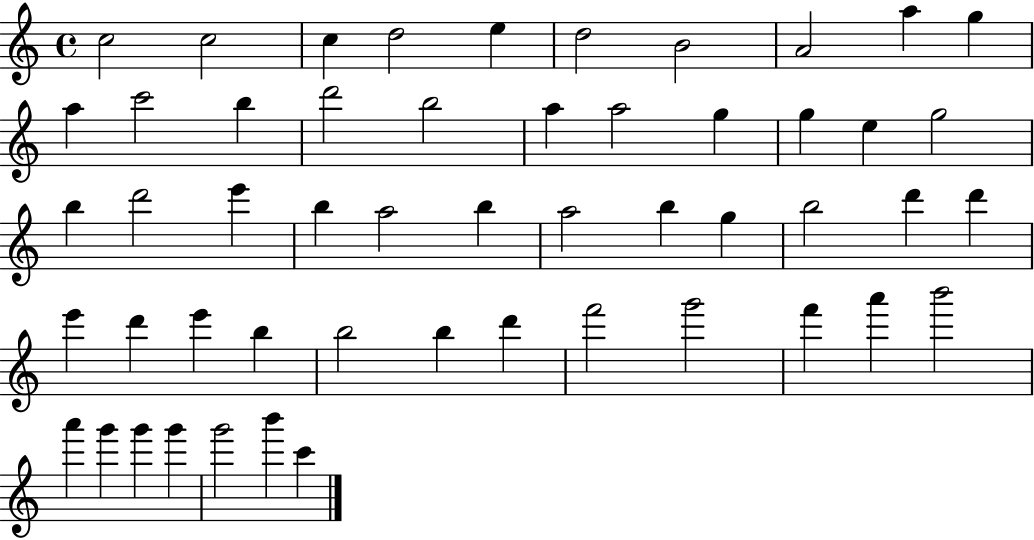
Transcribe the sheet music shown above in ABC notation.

X:1
T:
M:C
L:1/8
K:C
c4 c4 | c2 d4 e2 | d4 B4 | A4 a2 g2 |
a2 c'4 b2 | d'4 b4 | a2 a4 g2 | g2 e2 g4 |
b2 d'4 e'2 | b2 a4 b2 | a4 b2 g2 | b4 d'2 d'2 |
e'2 d'2 e'2 b2 | b4 b2 d'2 | f'4 g'4 | f'2 a'2 b'4 |
a'2 g'2 g'2 g'2 | g'4 b'2 c'2 |]